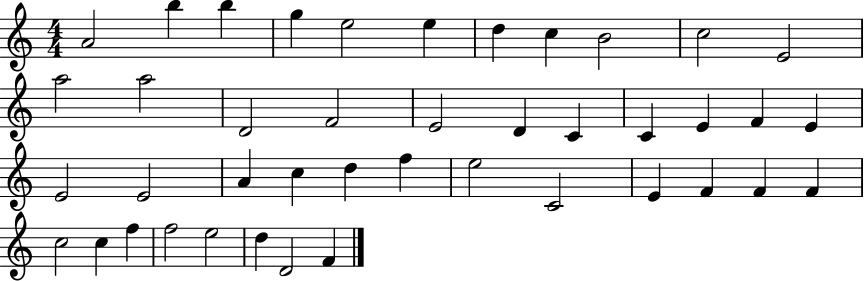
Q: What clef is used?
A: treble